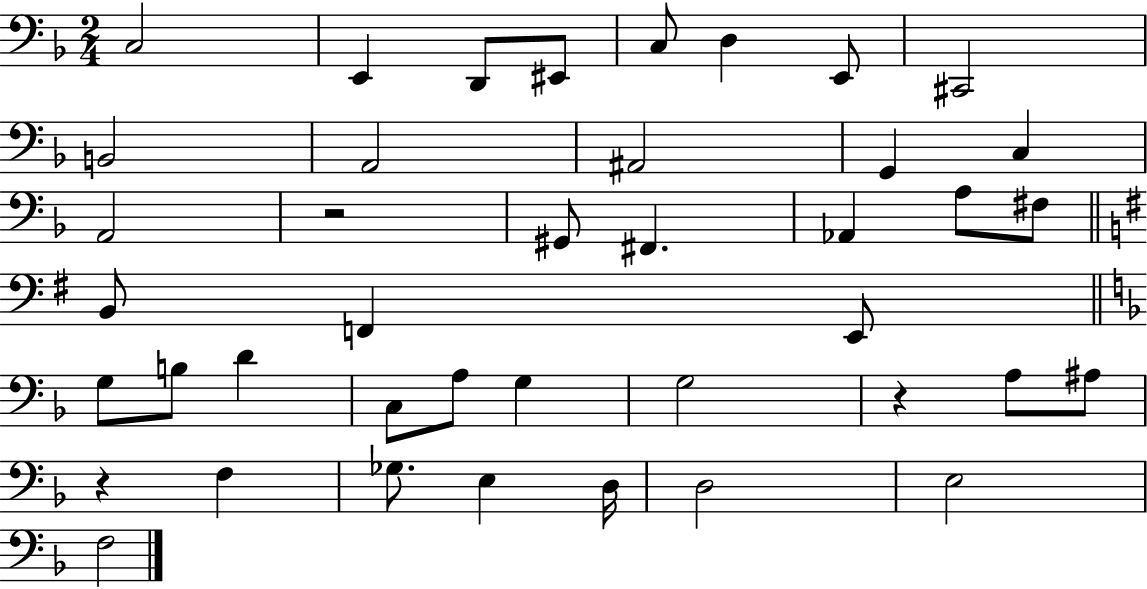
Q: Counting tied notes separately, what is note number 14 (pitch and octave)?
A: A2